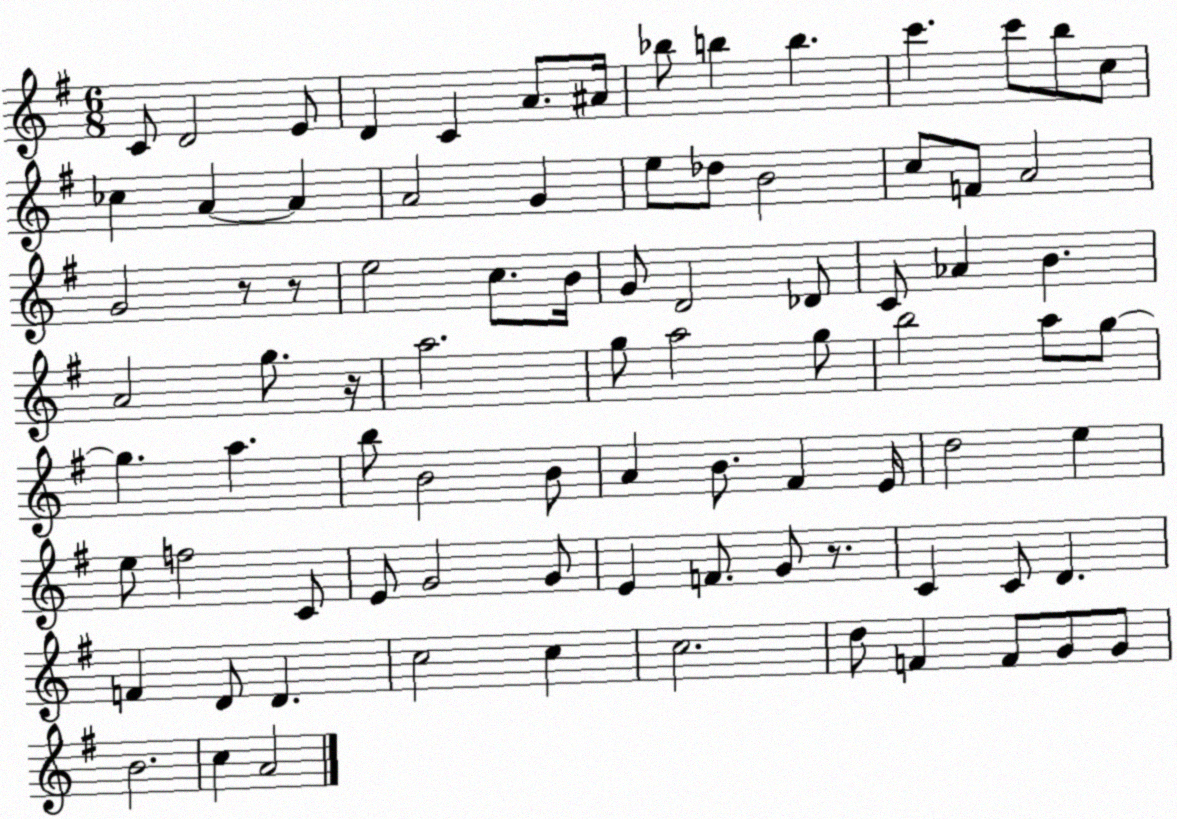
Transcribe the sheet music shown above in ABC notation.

X:1
T:
M:6/8
L:1/8
K:G
C D4 E | D2 C2 A3/2 ^A/2 | _b =b2 =b3 | c'3 c' b c |
_c2 A2- A2 | A4 G2 | e _d B4 | c =F A4 |
G4 z z | e4 c3/2 B/2 | G D4 _D | C _A2 B3 |
A4 g3/2 z/2 | a6 | g a4 g | b4 a g- |
g3 a3 | b B4 B | A2 B3/2 F2 E/2 | d4 e2 |
e =f4 C | E G4 G | E2 =F3/2 G z3/2 | C2 C D3 |
=F2 D D3 | c4 c2 | c6 | d =F2 =F G G |
B6 | c2 A4 |]